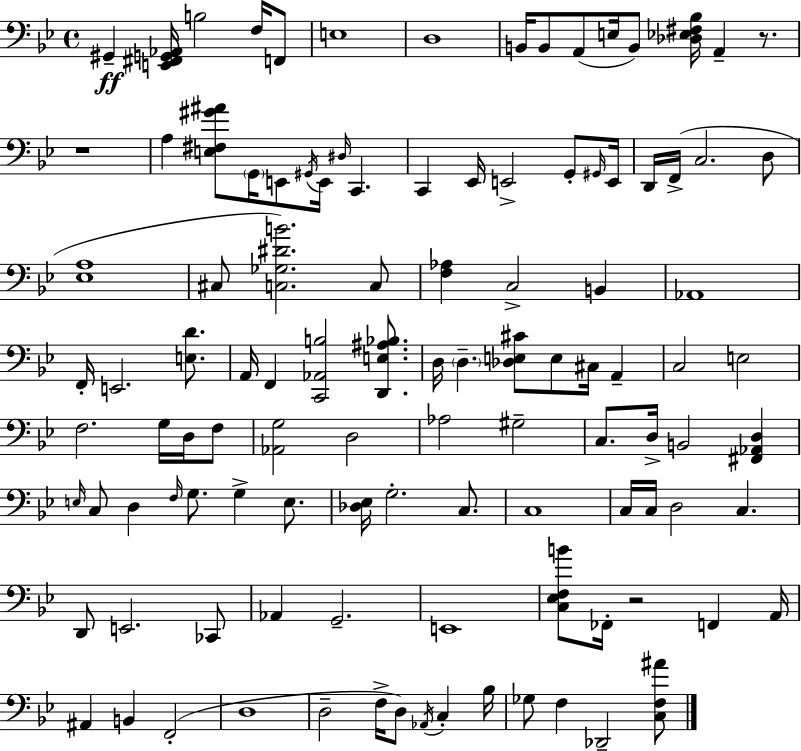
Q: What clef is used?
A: bass